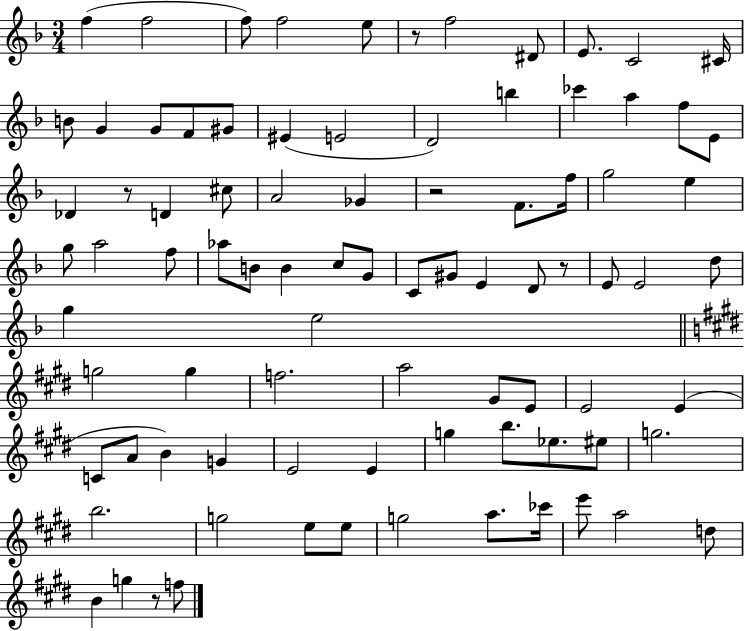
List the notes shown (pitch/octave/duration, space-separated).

F5/q F5/h F5/e F5/h E5/e R/e F5/h D#4/e E4/e. C4/h C#4/s B4/e G4/q G4/e F4/e G#4/e E#4/q E4/h D4/h B5/q Cb6/q A5/q F5/e E4/e Db4/q R/e D4/q C#5/e A4/h Gb4/q R/h F4/e. F5/s G5/h E5/q G5/e A5/h F5/e Ab5/e B4/e B4/q C5/e G4/e C4/e G#4/e E4/q D4/e R/e E4/e E4/h D5/e G5/q E5/h G5/h G5/q F5/h. A5/h G#4/e E4/e E4/h E4/q C4/e A4/e B4/q G4/q E4/h E4/q G5/q B5/e. Eb5/e. E#5/e G5/h. B5/h. G5/h E5/e E5/e G5/h A5/e. Cb6/s E6/e A5/h D5/e B4/q G5/q R/e F5/e